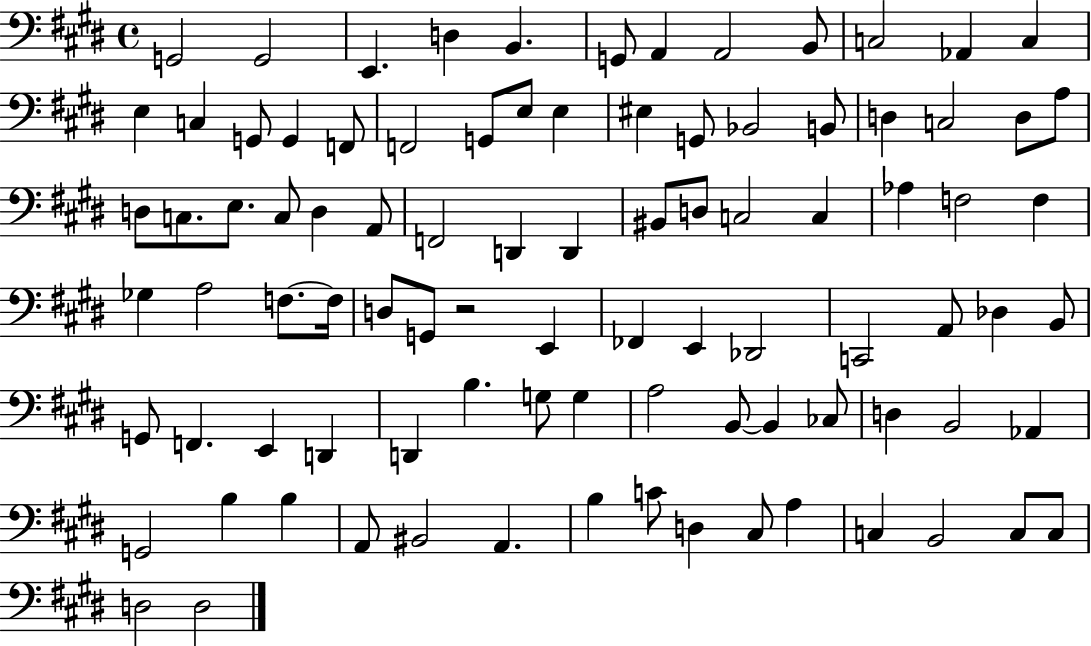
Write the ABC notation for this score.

X:1
T:
M:C
L:1/8
K:E clef=bass
=G,,4 =G,,4 | E,,3 =D,2 B,,3 | =G,, A,,2 A,,4 B,, | =C,4 _A,,2 =C,2 |
E,2 =C,2 =G,, =G,,2 =F,, | =F,,4 =G,, E, E,2 | ^E,2 =G,, _B,,4 =B,, | =D,2 =C,4 =D, A, |
=D, =C,3/2 E,3/2 =C, =D,2 A,, | =F,,4 =D,,2 =D,,2 | ^B,, =D, =C,4 =C,2 | _A,2 =F,4 =F,2 |
_G,2 A,4 =F,3/2- =F,/2 | =D, =G,, z4 E,,2 | _F,,2 E,,2 _D,,4 | =C,,4 A,, _D,2 B,, |
=G,, =F,,3 E,,2 =D,,2 | =D,,2 B,3 =G, =G,2 | A,4 B,,- B,,2 _C, | =D,2 B,,4 _A,,2 |
=G,,4 B,2 B,2 | A,, ^B,,4 A,,3 | B,2 =C =D,2 ^C, A,2 | =C,2 B,,4 =C, =C, |
=D,4 =D,4 |]